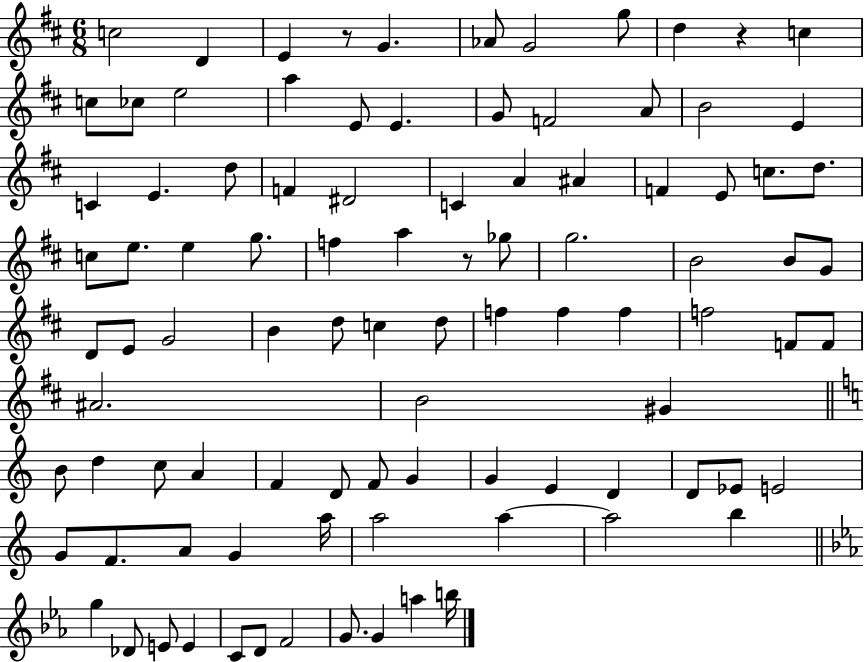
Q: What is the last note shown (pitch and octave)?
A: B5